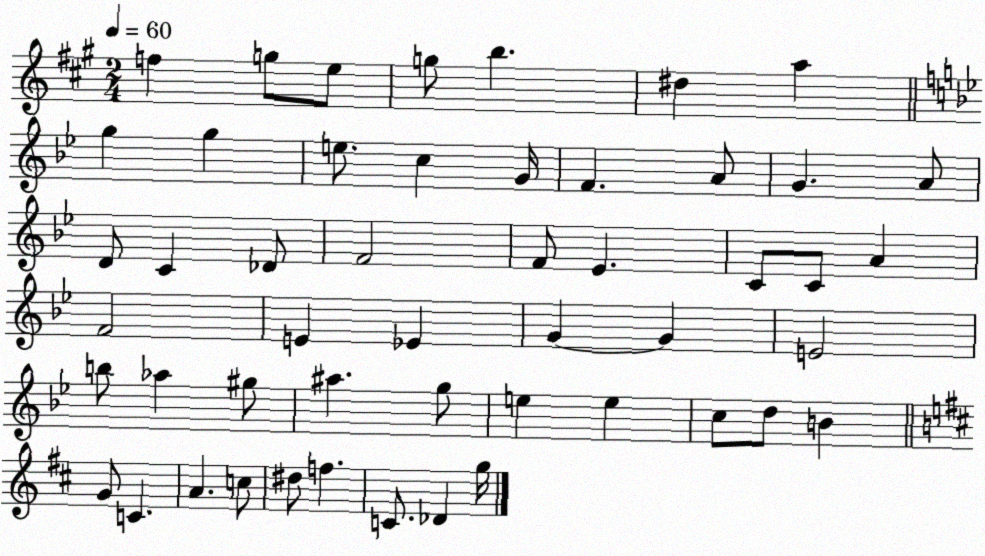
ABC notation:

X:1
T:
M:2/4
L:1/8
Q:1/4=60
K:A
=f2 =g e | =g b3 | ^d2 a2 ||
K:Bb
g2 g2 | =e3/2 c2 G/2 | F3 A | G3 A |
D C2 _D | F4 | F E3 | C C A2 |
F4 | =E2 _E2 | G2- G2 | =E4 |
=b _a2 ^g | ^a3 g | =e2 =e2 | c d =B2 ||
K:Bm
G =C3 | A3 =c | ^d =f3 | =C3/2 _D2 g/2 |]